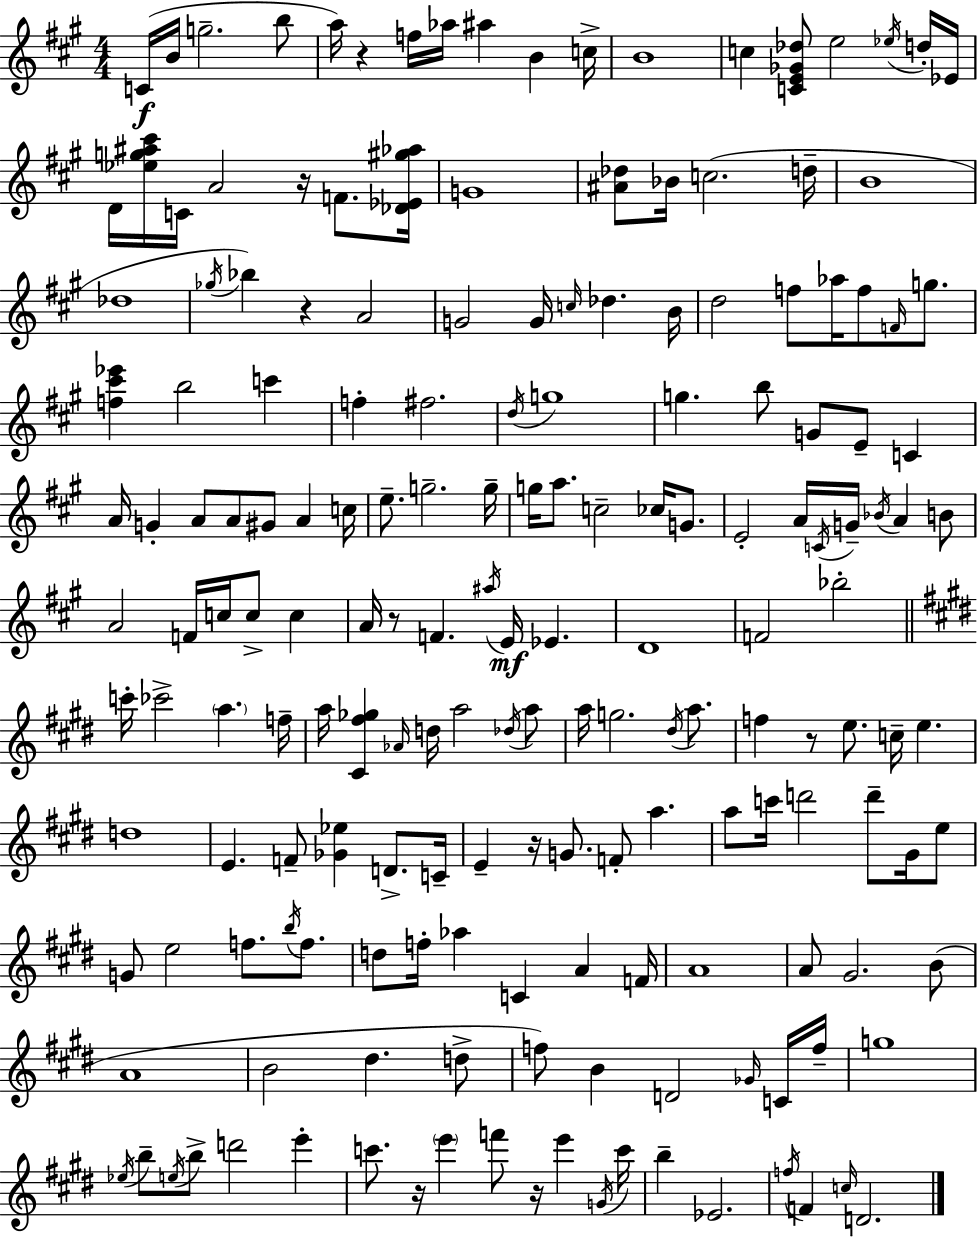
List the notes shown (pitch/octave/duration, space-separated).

C4/s B4/s G5/h. B5/e A5/s R/q F5/s Ab5/s A#5/q B4/q C5/s B4/w C5/q [C4,E4,Gb4,Db5]/e E5/h {Eb5/s} D5/s Eb4/s D4/s [Eb5,G5,A#5,C#6]/s C4/s A4/h R/s F4/e. [Db4,Eb4,G#5,Ab5]/s G4/w [A#4,Db5]/e Bb4/s C5/h. D5/s B4/w Db5/w {Gb5/s} Bb5/q R/q A4/h G4/h G4/s {C5/s} Db5/q. B4/s D5/h F5/e Ab5/s F5/e {F4/s} G5/e. [F5,C#6,Eb6]/q B5/h C6/q F5/q F#5/h. {D5/s} G5/w G5/q. B5/e G4/e E4/e C4/q A4/s G4/q A4/e A4/e G#4/e A4/q C5/s E5/e. G5/h. G5/s G5/s A5/e. C5/h Cb5/s G4/e. E4/h A4/s {C4/s} G4/s {Bb4/s} A4/q B4/e A4/h F4/s C5/s C5/e C5/q A4/s R/e F4/q. {A#5/s} E4/s Eb4/q. D4/w F4/h Bb5/h C6/s Cb6/h A5/q. F5/s A5/s [C#4,F#5,Gb5]/q {Ab4/s} D5/s A5/h {Db5/s} A5/e A5/s G5/h. {D#5/s} A5/e. F5/q R/e E5/e. C5/s E5/q. D5/w E4/q. F4/e [Gb4,Eb5]/q D4/e. C4/s E4/q R/s G4/e. F4/e A5/q. A5/e C6/s D6/h D6/e G#4/s E5/e G4/e E5/h F5/e. {B5/s} F5/e. D5/e F5/s Ab5/q C4/q A4/q F4/s A4/w A4/e G#4/h. B4/e A4/w B4/h D#5/q. D5/e F5/e B4/q D4/h {Gb4/s} C4/s F5/s G5/w {Eb5/s} B5/e {E5/s} B5/e D6/h E6/q C6/e. R/s E6/q F6/e R/s E6/q {G4/s} C6/s B5/q Eb4/h. {F5/s} F4/q {C5/s} D4/h.